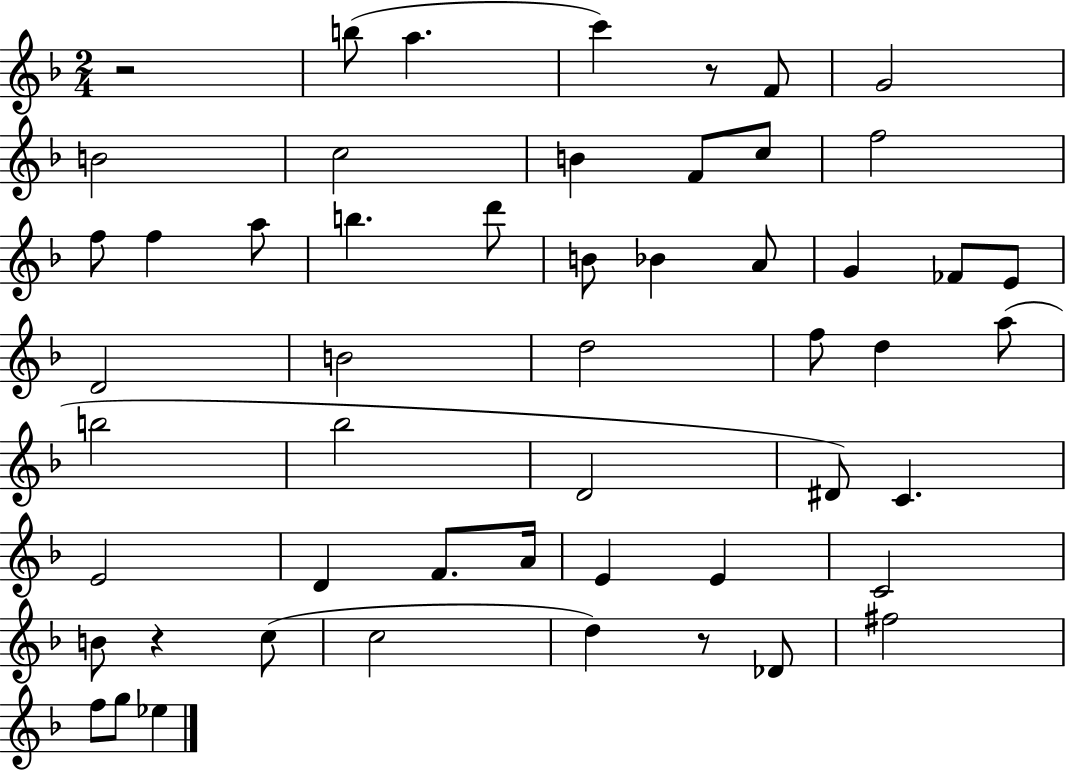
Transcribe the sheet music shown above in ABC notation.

X:1
T:
M:2/4
L:1/8
K:F
z4 | (=b a3 | c'2) z F | G4 |
=B4 | c4 | =B2 F c | f4 |
f f2 a | =b3 d' | =B _B2 A | G2 _F E |
D4 | =B4 | d4 | f d2 (a |
=b4 | b4 | D4 | ^D) C3 |
E4 | D2 F3/2 A/2 | E2 E2 | C4 |
=B z2 (c | c4 | d2) z _D | ^f4 |
f g _e2 |]